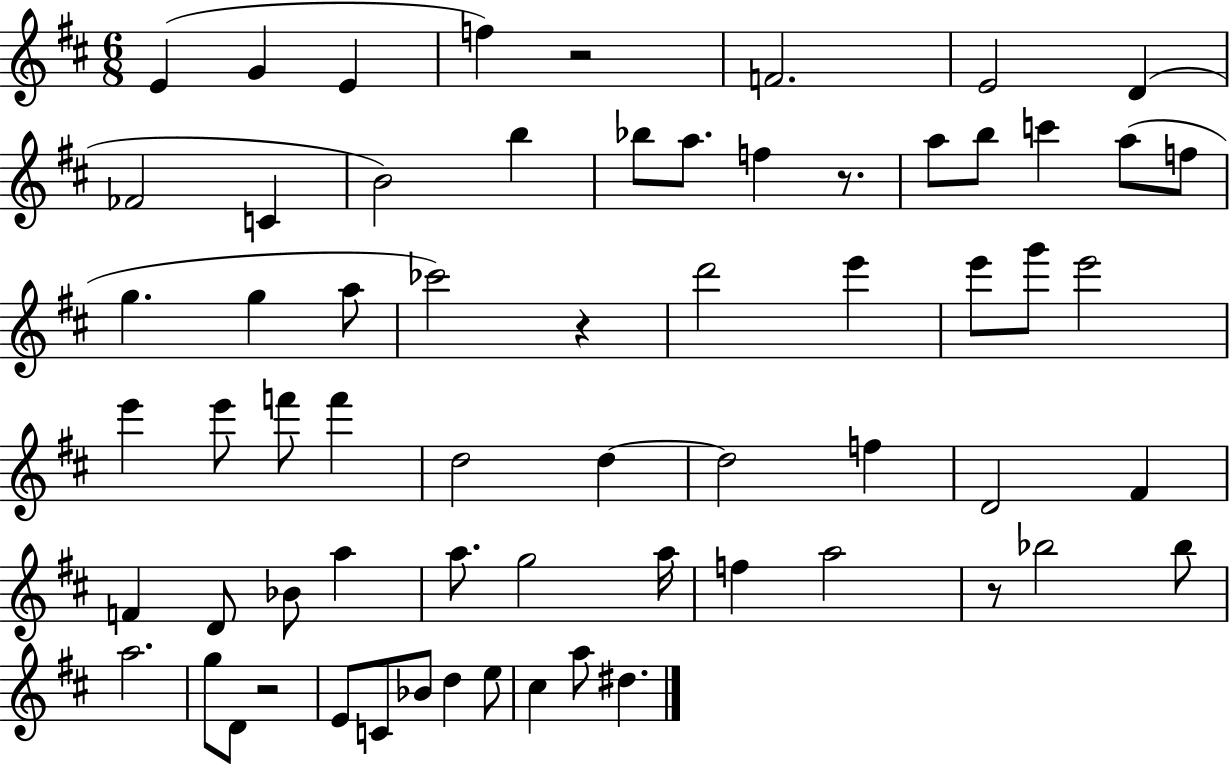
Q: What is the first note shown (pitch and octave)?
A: E4